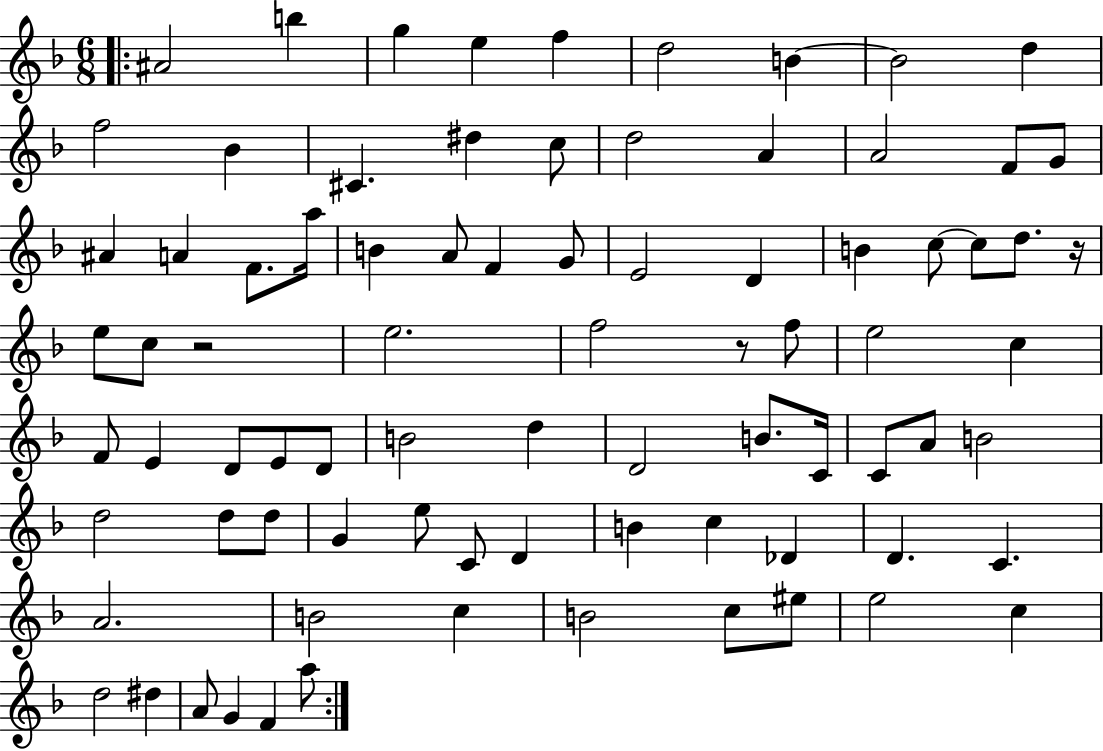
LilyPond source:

{
  \clef treble
  \numericTimeSignature
  \time 6/8
  \key f \major
  \repeat volta 2 { \bar ".|:" ais'2 b''4 | g''4 e''4 f''4 | d''2 b'4~ | b'2 d''4 | \break f''2 bes'4 | cis'4. dis''4 c''8 | d''2 a'4 | a'2 f'8 g'8 | \break ais'4 a'4 f'8. a''16 | b'4 a'8 f'4 g'8 | e'2 d'4 | b'4 c''8~ c''8 d''8. r16 | \break e''8 c''8 r2 | e''2. | f''2 r8 f''8 | e''2 c''4 | \break f'8 e'4 d'8 e'8 d'8 | b'2 d''4 | d'2 b'8. c'16 | c'8 a'8 b'2 | \break d''2 d''8 d''8 | g'4 e''8 c'8 d'4 | b'4 c''4 des'4 | d'4. c'4. | \break a'2. | b'2 c''4 | b'2 c''8 eis''8 | e''2 c''4 | \break d''2 dis''4 | a'8 g'4 f'4 a''8 | }
}